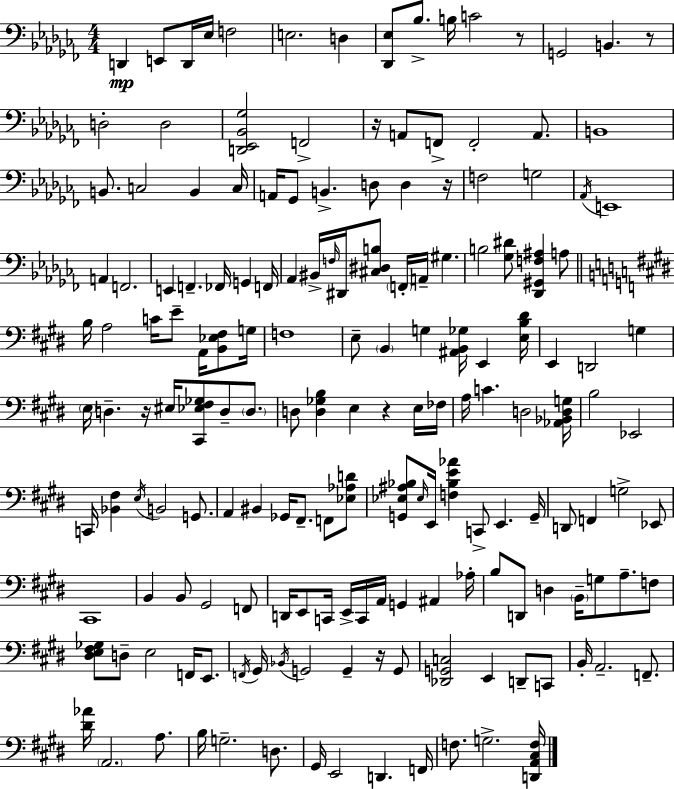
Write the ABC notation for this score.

X:1
T:
M:4/4
L:1/8
K:Abm clef=bass
!mp!=D,,2 =E,, =D,,/2 _E,/2 =F,4 | =E,6 =D,2 | [D,,E,] !accent!B,3/2 =B,/2 =C4 z | =G,,4 =B,,3 z |
.=D,4 =D,4 | [=D,,E,,B,,G,]4 !accent!=F,,4 | z/2 =A,, !accent!=F,, .=F,,4 =A,,3/2 | =B,,8 |
=B,,3/2 =C,4 =B,,2 =C,/2 | =A,,/2 G,, !accent!=B,,3 =D, =D,2 z/2 | =F,4 =G,4 | {/A,,/2} =E,,8 |
=A,,2 =F,,6 | =E,,2 !tenuto!=F,,3 _F,,/2 =G,,2 =F,,/2 | A,,2 !accent!^B,,/2 {=F,/2} ^D,,/2 [^C,^D,=B,] .=F,,/2 !tenuto!=A,,/2 ^G,3 | =B,4 [G,^D] [_D,,^G,,=F,^A,]2 =A, ||
K:E clef=bass
B,/2 A,4 =C/2 !tenuto!E A,,/2 [B,,_E,F,] =G,/2 | =F,8 | !tenuto!E, B,,2 =G,2 [^A,,B,,_G,]/2 E,,2 [E,B,D]/2 | E,,2 =D,,4 =G,2 |
E,/2 !tenuto!=D,3 z/2 ^E,/2 [C,,_E,F,_G,] !tenuto!=D, =D,3/2 | =D, [=D,_G,B,]2 E,2 z2 E,/2 _F,/2 | A,/2 =C3 =D,4 [_A,,_B,,=D,=G,]/2 | B,4 _E,,4 |
=C,,/2 [_B,,F,]2 {/E,/2} =B,,4 =G,,3/2 | A,,2 ^B,,2 _G,,/2 !tenuto!F,,3/2 =F,, [_E,_A,=D] | [=G,,_E,^A,_B,] {_E,/2} =E,,/2 [=F,_B,=E_A]2 !accent!=C,, =E,,3 !tenuto!=G,,/2 | =D,, =F,,2 !accent!=G,4 _E,, |
C,,8 | B,,2 B,, G,,4 =F,, | =D,,/2 E,, =C,,/2 !accent!E,,/2 =C,,/2 A,,/2 =G,,2 ^A,,2 ._A,/2 | B, =D,, =D,2 !tenuto!B,,/2 =G, !tenuto!A,3/2 =F, |
[D,E,F,_G,] !tenuto!=D, E,4 =F,,/2 E,,3/2 | {/=F,,/2} G,,/2 {/_B,,/2} =G,,4 !tenuto!=G,,2 z/2 =G,, | [_D,,=G,,=C,]4 E,,2 !tenuto!=D,, =C,, | .B,,/2 !tenuto!A,,6 !tenuto!=F,,3/2 |
[D_A]/2 =A,,6 =A,3/2 | B,/2 !tenuto!=G,6 =D,3/2 | G,,/2 E,,4 =D,,3 =F,,/2 | =F,3/2 !accent!=G,6 [=D,,A,,C,=F,]/2 |]